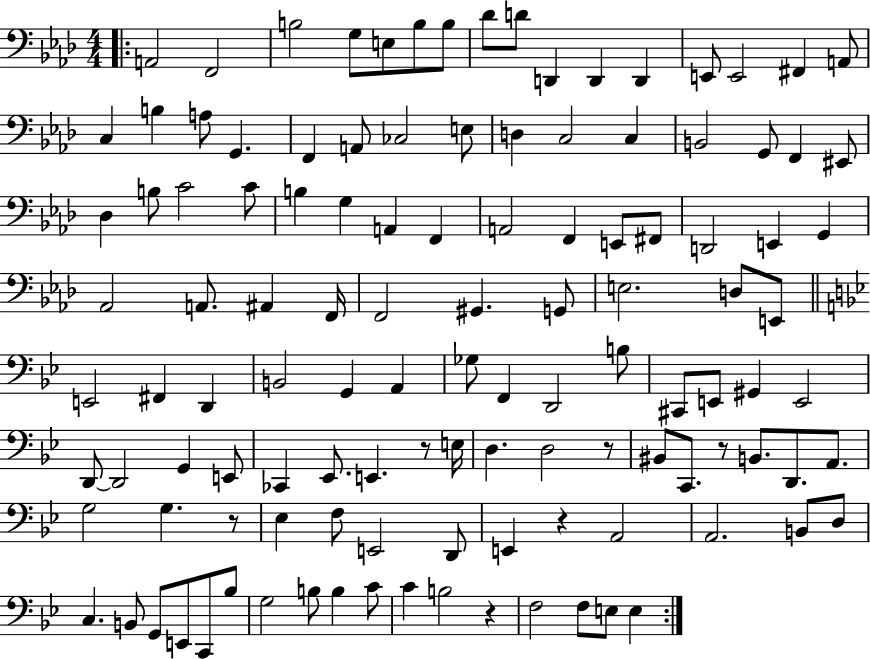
{
  \clef bass
  \numericTimeSignature
  \time 4/4
  \key aes \major
  \repeat volta 2 { \bar ".|:" a,2 f,2 | b2 g8 e8 b8 b8 | des'8 d'8 d,4 d,4 d,4 | e,8 e,2 fis,4 a,8 | \break c4 b4 a8 g,4. | f,4 a,8 ces2 e8 | d4 c2 c4 | b,2 g,8 f,4 eis,8 | \break des4 b8 c'2 c'8 | b4 g4 a,4 f,4 | a,2 f,4 e,8 fis,8 | d,2 e,4 g,4 | \break aes,2 a,8. ais,4 f,16 | f,2 gis,4. g,8 | e2. d8 e,8 | \bar "||" \break \key bes \major e,2 fis,4 d,4 | b,2 g,4 a,4 | ges8 f,4 d,2 b8 | cis,8 e,8 gis,4 e,2 | \break d,8~ d,2 g,4 e,8 | ces,4 ees,8. e,4. r8 e16 | d4. d2 r8 | bis,8 c,8. r8 b,8. d,8. a,8. | \break g2 g4. r8 | ees4 f8 e,2 d,8 | e,4 r4 a,2 | a,2. b,8 d8 | \break c4. b,8 g,8 e,8 c,8 bes8 | g2 b8 b4 c'8 | c'4 b2 r4 | f2 f8 e8 e4 | \break }
}